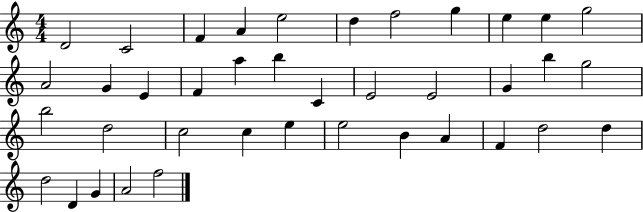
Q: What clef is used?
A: treble